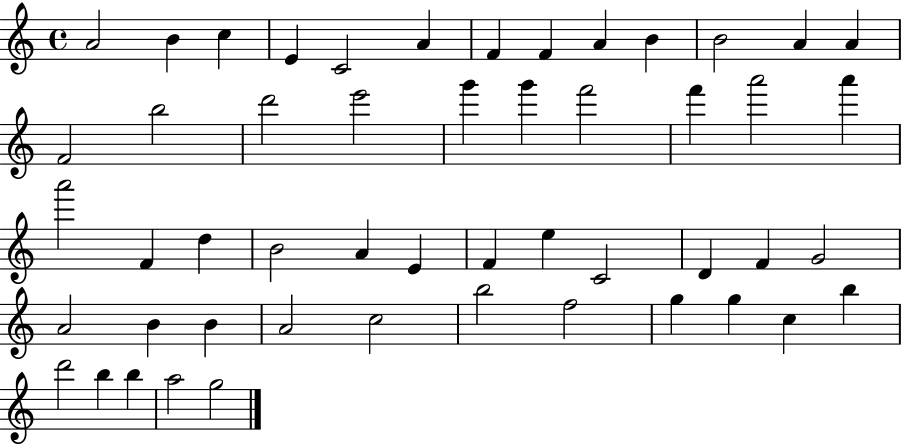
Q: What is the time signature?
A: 4/4